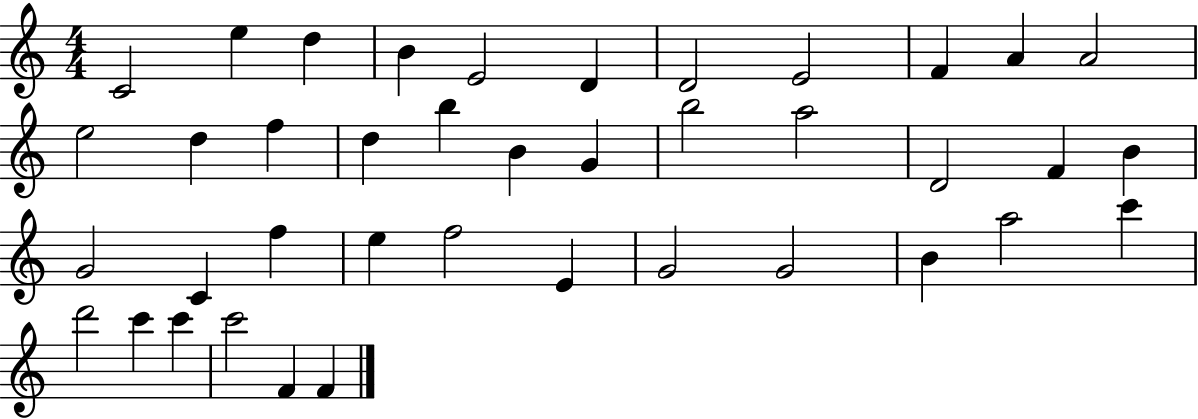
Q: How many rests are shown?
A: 0